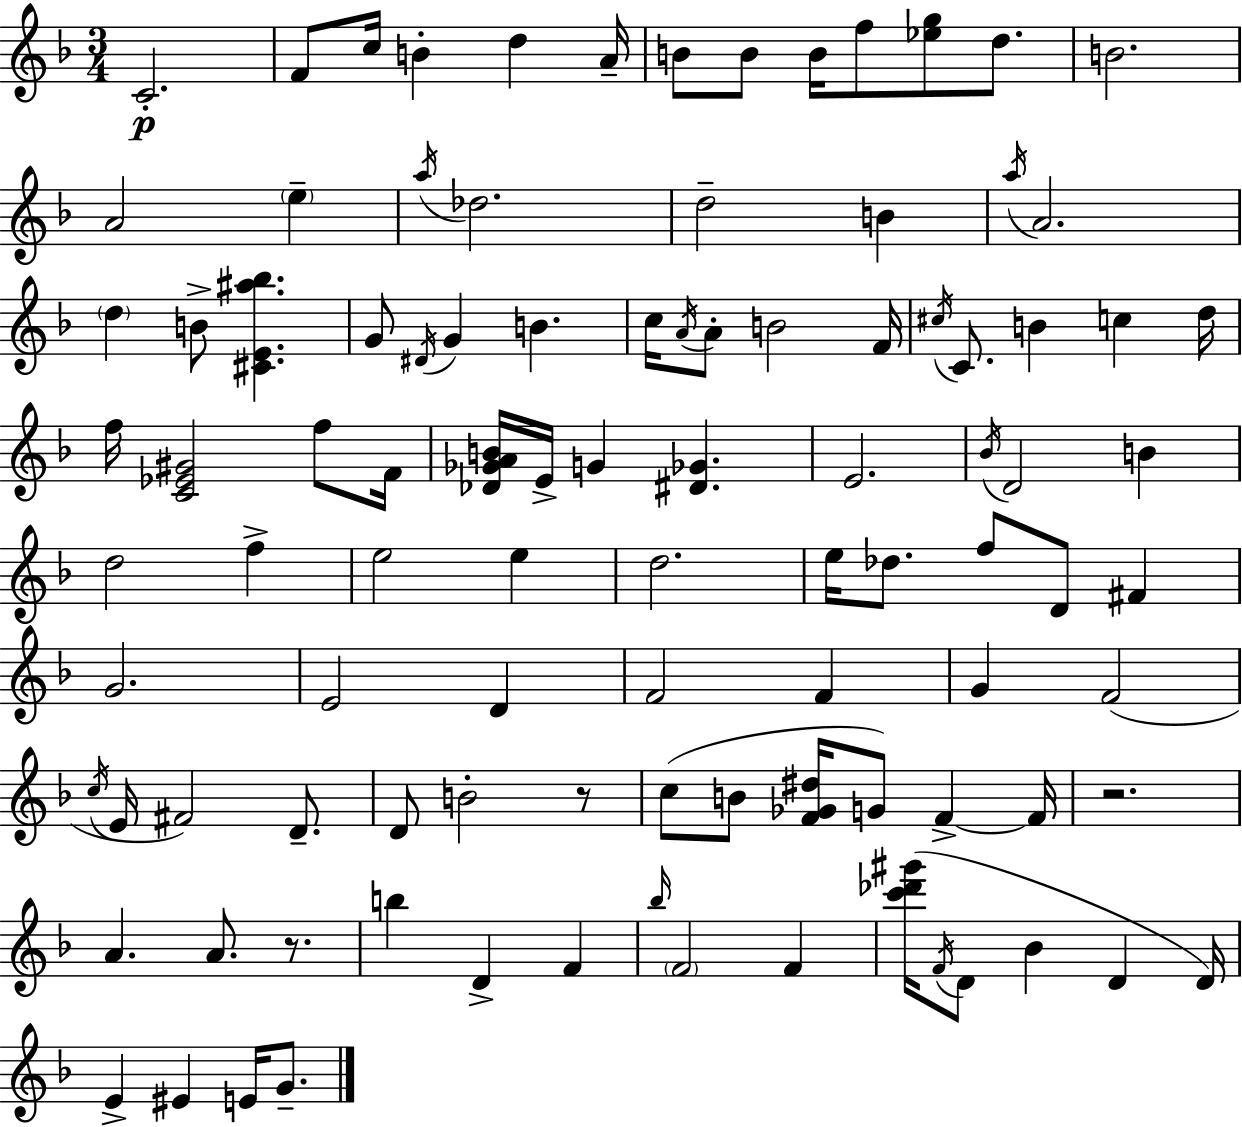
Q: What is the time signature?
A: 3/4